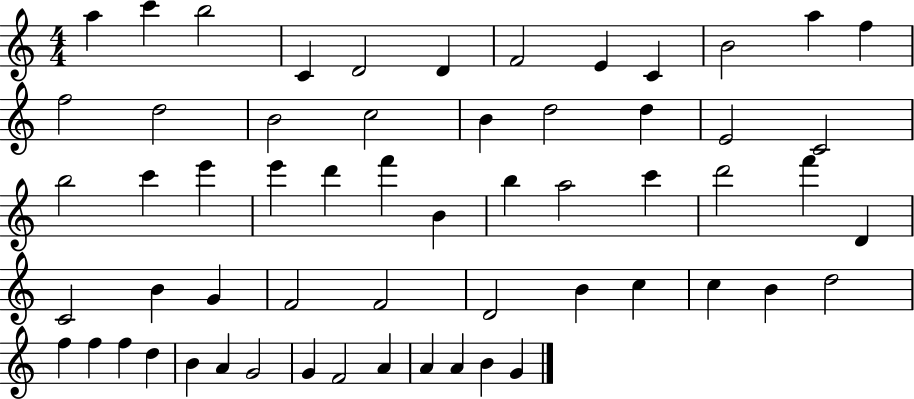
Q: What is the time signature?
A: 4/4